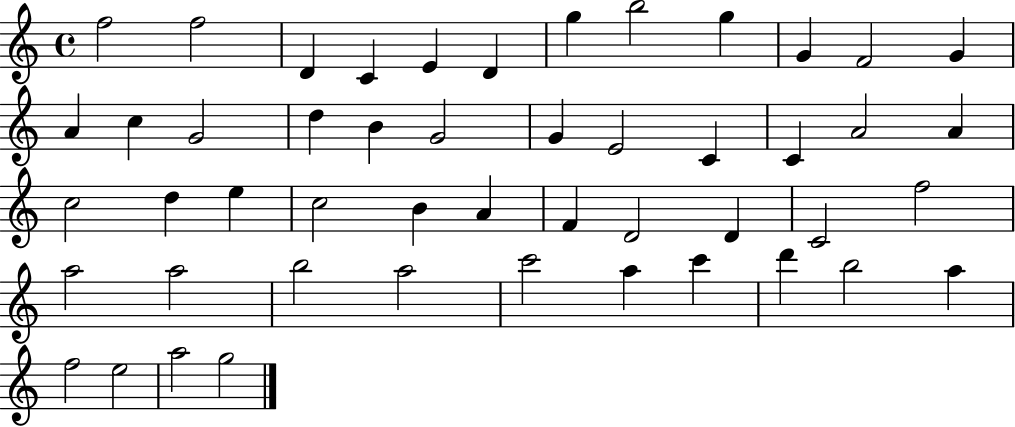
X:1
T:
M:C
L:1/8
K:C
f4 f4 | D2 C2 E2 D2 | g2 b4 g2 | G2 F4 G2 |
A2 c2 G4 | d2 B2 G4 | G2 E4 C2 | C2 A4 A2 |
c4 d2 e2 | c4 B2 A2 | F2 D4 D2 | C4 f4 |
a4 a4 | b4 a4 | c'4 a2 c'2 | d'2 b4 a2 |
f4 e4 | a4 g4 |]